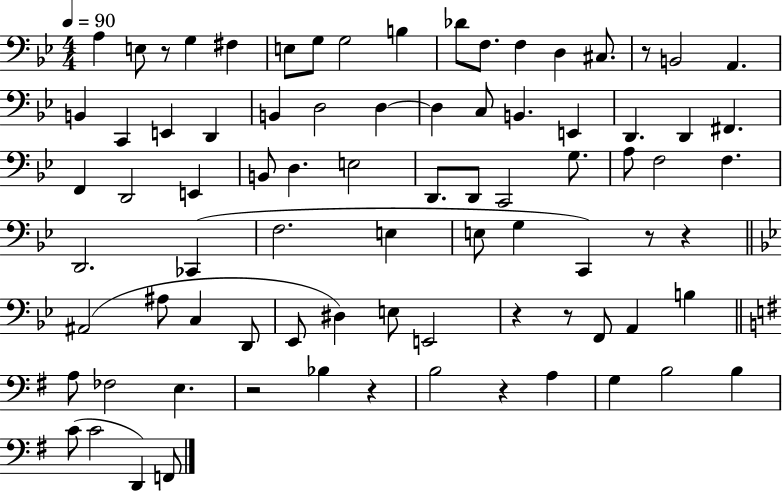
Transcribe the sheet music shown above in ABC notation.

X:1
T:
M:4/4
L:1/8
Q:1/4=90
K:Bb clef=bass
A,2 =E, z G,2 ^F,2 | =E, G, G,4 =B,2 | _D F,3/2 F,2 =D,2 ^C,3/2 | z =B,,4 A,,3 |
=B,,2 C,,2 =E,,2 D,,2 | =B,,2 D,4 D,2- | D,2 C, =B,,3 =E,,2 | D,,3 D,,2 ^F,,3 |
F,,2 D,,4 =E,,2 | =B,, D,3 =E,4 | D,,3/2 D,, C,,4 G,3/2 | A, F,4 F,3 |
D,,6 (_C,,2 | F,6 =E,2 | =E, G,2 C,,2) z z2 ||
K:Bb clef=bass
(^A,,4 ^A, C,2 D,, | E,, ^D,2) =E, =E,,4 | z2 z F,, A,,2 =B,2 ||
K:Em clef=bass
A, _F,4 E,3 | z4 _B,2 z2 | B,4 z2 A,2 | G,2 B,4 B,2 |
(C C4 D,,2) =F,, |]